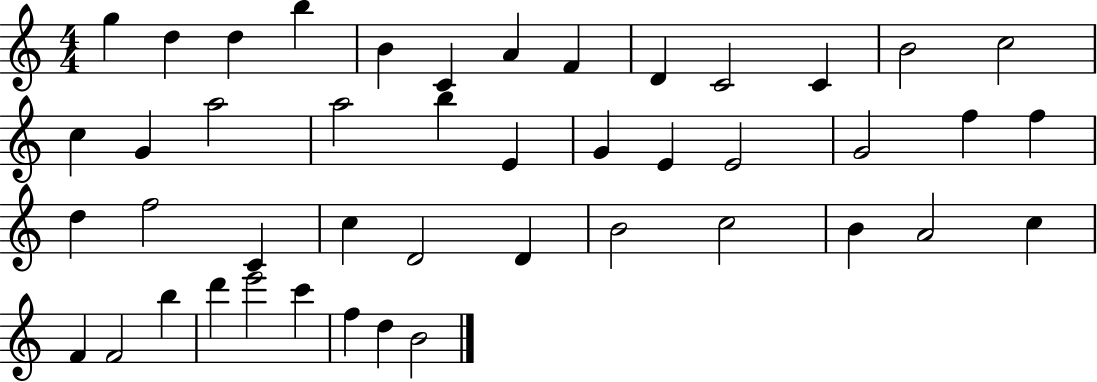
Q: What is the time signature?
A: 4/4